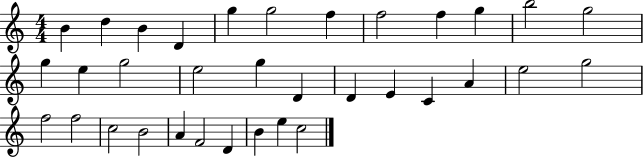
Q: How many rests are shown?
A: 0